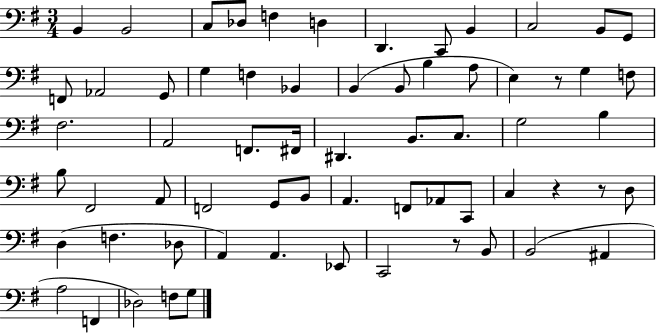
X:1
T:
M:3/4
L:1/8
K:G clef=bass
B,,2 B,,4 | C, _D, =F,2 =D,2 | D,,3 C,, B,,2 | C,4 B,, G,, |
=F,, _A,,4 G,, | G,2 =F,2 _B,,2 | (B,,2 B,, B,2 A, | E,2) z G,2 =F, |
F,6 | A,,4 =F,,3/2 ^F,,/2 | ^D,,3 B,,3/2 C,3/2 | G,4 B,2 |
B, F,,4 A,, | =F,,4 G,, B,, | A,,3 =F,, _A,, C,, | C,2 z2 z D, |
(D,2 =F,3 _D, | A,,2) A,,3 _E,, | C,,4 z B,, | (B,,4 ^A,,2 |
A,4 =F,,2 | _D,4) =F, G, |]